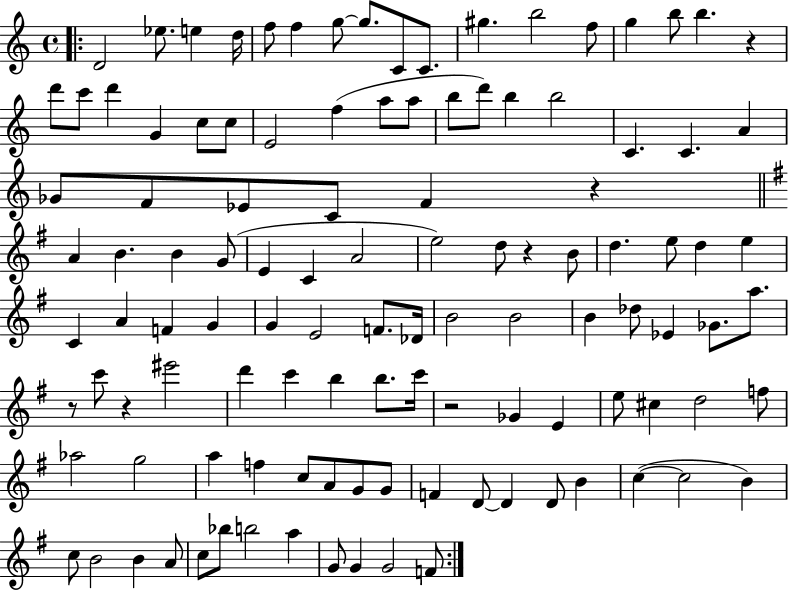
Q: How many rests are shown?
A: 6